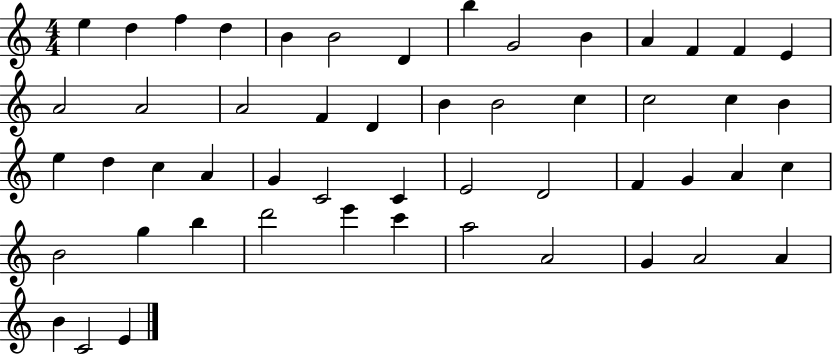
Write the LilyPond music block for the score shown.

{
  \clef treble
  \numericTimeSignature
  \time 4/4
  \key c \major
  e''4 d''4 f''4 d''4 | b'4 b'2 d'4 | b''4 g'2 b'4 | a'4 f'4 f'4 e'4 | \break a'2 a'2 | a'2 f'4 d'4 | b'4 b'2 c''4 | c''2 c''4 b'4 | \break e''4 d''4 c''4 a'4 | g'4 c'2 c'4 | e'2 d'2 | f'4 g'4 a'4 c''4 | \break b'2 g''4 b''4 | d'''2 e'''4 c'''4 | a''2 a'2 | g'4 a'2 a'4 | \break b'4 c'2 e'4 | \bar "|."
}